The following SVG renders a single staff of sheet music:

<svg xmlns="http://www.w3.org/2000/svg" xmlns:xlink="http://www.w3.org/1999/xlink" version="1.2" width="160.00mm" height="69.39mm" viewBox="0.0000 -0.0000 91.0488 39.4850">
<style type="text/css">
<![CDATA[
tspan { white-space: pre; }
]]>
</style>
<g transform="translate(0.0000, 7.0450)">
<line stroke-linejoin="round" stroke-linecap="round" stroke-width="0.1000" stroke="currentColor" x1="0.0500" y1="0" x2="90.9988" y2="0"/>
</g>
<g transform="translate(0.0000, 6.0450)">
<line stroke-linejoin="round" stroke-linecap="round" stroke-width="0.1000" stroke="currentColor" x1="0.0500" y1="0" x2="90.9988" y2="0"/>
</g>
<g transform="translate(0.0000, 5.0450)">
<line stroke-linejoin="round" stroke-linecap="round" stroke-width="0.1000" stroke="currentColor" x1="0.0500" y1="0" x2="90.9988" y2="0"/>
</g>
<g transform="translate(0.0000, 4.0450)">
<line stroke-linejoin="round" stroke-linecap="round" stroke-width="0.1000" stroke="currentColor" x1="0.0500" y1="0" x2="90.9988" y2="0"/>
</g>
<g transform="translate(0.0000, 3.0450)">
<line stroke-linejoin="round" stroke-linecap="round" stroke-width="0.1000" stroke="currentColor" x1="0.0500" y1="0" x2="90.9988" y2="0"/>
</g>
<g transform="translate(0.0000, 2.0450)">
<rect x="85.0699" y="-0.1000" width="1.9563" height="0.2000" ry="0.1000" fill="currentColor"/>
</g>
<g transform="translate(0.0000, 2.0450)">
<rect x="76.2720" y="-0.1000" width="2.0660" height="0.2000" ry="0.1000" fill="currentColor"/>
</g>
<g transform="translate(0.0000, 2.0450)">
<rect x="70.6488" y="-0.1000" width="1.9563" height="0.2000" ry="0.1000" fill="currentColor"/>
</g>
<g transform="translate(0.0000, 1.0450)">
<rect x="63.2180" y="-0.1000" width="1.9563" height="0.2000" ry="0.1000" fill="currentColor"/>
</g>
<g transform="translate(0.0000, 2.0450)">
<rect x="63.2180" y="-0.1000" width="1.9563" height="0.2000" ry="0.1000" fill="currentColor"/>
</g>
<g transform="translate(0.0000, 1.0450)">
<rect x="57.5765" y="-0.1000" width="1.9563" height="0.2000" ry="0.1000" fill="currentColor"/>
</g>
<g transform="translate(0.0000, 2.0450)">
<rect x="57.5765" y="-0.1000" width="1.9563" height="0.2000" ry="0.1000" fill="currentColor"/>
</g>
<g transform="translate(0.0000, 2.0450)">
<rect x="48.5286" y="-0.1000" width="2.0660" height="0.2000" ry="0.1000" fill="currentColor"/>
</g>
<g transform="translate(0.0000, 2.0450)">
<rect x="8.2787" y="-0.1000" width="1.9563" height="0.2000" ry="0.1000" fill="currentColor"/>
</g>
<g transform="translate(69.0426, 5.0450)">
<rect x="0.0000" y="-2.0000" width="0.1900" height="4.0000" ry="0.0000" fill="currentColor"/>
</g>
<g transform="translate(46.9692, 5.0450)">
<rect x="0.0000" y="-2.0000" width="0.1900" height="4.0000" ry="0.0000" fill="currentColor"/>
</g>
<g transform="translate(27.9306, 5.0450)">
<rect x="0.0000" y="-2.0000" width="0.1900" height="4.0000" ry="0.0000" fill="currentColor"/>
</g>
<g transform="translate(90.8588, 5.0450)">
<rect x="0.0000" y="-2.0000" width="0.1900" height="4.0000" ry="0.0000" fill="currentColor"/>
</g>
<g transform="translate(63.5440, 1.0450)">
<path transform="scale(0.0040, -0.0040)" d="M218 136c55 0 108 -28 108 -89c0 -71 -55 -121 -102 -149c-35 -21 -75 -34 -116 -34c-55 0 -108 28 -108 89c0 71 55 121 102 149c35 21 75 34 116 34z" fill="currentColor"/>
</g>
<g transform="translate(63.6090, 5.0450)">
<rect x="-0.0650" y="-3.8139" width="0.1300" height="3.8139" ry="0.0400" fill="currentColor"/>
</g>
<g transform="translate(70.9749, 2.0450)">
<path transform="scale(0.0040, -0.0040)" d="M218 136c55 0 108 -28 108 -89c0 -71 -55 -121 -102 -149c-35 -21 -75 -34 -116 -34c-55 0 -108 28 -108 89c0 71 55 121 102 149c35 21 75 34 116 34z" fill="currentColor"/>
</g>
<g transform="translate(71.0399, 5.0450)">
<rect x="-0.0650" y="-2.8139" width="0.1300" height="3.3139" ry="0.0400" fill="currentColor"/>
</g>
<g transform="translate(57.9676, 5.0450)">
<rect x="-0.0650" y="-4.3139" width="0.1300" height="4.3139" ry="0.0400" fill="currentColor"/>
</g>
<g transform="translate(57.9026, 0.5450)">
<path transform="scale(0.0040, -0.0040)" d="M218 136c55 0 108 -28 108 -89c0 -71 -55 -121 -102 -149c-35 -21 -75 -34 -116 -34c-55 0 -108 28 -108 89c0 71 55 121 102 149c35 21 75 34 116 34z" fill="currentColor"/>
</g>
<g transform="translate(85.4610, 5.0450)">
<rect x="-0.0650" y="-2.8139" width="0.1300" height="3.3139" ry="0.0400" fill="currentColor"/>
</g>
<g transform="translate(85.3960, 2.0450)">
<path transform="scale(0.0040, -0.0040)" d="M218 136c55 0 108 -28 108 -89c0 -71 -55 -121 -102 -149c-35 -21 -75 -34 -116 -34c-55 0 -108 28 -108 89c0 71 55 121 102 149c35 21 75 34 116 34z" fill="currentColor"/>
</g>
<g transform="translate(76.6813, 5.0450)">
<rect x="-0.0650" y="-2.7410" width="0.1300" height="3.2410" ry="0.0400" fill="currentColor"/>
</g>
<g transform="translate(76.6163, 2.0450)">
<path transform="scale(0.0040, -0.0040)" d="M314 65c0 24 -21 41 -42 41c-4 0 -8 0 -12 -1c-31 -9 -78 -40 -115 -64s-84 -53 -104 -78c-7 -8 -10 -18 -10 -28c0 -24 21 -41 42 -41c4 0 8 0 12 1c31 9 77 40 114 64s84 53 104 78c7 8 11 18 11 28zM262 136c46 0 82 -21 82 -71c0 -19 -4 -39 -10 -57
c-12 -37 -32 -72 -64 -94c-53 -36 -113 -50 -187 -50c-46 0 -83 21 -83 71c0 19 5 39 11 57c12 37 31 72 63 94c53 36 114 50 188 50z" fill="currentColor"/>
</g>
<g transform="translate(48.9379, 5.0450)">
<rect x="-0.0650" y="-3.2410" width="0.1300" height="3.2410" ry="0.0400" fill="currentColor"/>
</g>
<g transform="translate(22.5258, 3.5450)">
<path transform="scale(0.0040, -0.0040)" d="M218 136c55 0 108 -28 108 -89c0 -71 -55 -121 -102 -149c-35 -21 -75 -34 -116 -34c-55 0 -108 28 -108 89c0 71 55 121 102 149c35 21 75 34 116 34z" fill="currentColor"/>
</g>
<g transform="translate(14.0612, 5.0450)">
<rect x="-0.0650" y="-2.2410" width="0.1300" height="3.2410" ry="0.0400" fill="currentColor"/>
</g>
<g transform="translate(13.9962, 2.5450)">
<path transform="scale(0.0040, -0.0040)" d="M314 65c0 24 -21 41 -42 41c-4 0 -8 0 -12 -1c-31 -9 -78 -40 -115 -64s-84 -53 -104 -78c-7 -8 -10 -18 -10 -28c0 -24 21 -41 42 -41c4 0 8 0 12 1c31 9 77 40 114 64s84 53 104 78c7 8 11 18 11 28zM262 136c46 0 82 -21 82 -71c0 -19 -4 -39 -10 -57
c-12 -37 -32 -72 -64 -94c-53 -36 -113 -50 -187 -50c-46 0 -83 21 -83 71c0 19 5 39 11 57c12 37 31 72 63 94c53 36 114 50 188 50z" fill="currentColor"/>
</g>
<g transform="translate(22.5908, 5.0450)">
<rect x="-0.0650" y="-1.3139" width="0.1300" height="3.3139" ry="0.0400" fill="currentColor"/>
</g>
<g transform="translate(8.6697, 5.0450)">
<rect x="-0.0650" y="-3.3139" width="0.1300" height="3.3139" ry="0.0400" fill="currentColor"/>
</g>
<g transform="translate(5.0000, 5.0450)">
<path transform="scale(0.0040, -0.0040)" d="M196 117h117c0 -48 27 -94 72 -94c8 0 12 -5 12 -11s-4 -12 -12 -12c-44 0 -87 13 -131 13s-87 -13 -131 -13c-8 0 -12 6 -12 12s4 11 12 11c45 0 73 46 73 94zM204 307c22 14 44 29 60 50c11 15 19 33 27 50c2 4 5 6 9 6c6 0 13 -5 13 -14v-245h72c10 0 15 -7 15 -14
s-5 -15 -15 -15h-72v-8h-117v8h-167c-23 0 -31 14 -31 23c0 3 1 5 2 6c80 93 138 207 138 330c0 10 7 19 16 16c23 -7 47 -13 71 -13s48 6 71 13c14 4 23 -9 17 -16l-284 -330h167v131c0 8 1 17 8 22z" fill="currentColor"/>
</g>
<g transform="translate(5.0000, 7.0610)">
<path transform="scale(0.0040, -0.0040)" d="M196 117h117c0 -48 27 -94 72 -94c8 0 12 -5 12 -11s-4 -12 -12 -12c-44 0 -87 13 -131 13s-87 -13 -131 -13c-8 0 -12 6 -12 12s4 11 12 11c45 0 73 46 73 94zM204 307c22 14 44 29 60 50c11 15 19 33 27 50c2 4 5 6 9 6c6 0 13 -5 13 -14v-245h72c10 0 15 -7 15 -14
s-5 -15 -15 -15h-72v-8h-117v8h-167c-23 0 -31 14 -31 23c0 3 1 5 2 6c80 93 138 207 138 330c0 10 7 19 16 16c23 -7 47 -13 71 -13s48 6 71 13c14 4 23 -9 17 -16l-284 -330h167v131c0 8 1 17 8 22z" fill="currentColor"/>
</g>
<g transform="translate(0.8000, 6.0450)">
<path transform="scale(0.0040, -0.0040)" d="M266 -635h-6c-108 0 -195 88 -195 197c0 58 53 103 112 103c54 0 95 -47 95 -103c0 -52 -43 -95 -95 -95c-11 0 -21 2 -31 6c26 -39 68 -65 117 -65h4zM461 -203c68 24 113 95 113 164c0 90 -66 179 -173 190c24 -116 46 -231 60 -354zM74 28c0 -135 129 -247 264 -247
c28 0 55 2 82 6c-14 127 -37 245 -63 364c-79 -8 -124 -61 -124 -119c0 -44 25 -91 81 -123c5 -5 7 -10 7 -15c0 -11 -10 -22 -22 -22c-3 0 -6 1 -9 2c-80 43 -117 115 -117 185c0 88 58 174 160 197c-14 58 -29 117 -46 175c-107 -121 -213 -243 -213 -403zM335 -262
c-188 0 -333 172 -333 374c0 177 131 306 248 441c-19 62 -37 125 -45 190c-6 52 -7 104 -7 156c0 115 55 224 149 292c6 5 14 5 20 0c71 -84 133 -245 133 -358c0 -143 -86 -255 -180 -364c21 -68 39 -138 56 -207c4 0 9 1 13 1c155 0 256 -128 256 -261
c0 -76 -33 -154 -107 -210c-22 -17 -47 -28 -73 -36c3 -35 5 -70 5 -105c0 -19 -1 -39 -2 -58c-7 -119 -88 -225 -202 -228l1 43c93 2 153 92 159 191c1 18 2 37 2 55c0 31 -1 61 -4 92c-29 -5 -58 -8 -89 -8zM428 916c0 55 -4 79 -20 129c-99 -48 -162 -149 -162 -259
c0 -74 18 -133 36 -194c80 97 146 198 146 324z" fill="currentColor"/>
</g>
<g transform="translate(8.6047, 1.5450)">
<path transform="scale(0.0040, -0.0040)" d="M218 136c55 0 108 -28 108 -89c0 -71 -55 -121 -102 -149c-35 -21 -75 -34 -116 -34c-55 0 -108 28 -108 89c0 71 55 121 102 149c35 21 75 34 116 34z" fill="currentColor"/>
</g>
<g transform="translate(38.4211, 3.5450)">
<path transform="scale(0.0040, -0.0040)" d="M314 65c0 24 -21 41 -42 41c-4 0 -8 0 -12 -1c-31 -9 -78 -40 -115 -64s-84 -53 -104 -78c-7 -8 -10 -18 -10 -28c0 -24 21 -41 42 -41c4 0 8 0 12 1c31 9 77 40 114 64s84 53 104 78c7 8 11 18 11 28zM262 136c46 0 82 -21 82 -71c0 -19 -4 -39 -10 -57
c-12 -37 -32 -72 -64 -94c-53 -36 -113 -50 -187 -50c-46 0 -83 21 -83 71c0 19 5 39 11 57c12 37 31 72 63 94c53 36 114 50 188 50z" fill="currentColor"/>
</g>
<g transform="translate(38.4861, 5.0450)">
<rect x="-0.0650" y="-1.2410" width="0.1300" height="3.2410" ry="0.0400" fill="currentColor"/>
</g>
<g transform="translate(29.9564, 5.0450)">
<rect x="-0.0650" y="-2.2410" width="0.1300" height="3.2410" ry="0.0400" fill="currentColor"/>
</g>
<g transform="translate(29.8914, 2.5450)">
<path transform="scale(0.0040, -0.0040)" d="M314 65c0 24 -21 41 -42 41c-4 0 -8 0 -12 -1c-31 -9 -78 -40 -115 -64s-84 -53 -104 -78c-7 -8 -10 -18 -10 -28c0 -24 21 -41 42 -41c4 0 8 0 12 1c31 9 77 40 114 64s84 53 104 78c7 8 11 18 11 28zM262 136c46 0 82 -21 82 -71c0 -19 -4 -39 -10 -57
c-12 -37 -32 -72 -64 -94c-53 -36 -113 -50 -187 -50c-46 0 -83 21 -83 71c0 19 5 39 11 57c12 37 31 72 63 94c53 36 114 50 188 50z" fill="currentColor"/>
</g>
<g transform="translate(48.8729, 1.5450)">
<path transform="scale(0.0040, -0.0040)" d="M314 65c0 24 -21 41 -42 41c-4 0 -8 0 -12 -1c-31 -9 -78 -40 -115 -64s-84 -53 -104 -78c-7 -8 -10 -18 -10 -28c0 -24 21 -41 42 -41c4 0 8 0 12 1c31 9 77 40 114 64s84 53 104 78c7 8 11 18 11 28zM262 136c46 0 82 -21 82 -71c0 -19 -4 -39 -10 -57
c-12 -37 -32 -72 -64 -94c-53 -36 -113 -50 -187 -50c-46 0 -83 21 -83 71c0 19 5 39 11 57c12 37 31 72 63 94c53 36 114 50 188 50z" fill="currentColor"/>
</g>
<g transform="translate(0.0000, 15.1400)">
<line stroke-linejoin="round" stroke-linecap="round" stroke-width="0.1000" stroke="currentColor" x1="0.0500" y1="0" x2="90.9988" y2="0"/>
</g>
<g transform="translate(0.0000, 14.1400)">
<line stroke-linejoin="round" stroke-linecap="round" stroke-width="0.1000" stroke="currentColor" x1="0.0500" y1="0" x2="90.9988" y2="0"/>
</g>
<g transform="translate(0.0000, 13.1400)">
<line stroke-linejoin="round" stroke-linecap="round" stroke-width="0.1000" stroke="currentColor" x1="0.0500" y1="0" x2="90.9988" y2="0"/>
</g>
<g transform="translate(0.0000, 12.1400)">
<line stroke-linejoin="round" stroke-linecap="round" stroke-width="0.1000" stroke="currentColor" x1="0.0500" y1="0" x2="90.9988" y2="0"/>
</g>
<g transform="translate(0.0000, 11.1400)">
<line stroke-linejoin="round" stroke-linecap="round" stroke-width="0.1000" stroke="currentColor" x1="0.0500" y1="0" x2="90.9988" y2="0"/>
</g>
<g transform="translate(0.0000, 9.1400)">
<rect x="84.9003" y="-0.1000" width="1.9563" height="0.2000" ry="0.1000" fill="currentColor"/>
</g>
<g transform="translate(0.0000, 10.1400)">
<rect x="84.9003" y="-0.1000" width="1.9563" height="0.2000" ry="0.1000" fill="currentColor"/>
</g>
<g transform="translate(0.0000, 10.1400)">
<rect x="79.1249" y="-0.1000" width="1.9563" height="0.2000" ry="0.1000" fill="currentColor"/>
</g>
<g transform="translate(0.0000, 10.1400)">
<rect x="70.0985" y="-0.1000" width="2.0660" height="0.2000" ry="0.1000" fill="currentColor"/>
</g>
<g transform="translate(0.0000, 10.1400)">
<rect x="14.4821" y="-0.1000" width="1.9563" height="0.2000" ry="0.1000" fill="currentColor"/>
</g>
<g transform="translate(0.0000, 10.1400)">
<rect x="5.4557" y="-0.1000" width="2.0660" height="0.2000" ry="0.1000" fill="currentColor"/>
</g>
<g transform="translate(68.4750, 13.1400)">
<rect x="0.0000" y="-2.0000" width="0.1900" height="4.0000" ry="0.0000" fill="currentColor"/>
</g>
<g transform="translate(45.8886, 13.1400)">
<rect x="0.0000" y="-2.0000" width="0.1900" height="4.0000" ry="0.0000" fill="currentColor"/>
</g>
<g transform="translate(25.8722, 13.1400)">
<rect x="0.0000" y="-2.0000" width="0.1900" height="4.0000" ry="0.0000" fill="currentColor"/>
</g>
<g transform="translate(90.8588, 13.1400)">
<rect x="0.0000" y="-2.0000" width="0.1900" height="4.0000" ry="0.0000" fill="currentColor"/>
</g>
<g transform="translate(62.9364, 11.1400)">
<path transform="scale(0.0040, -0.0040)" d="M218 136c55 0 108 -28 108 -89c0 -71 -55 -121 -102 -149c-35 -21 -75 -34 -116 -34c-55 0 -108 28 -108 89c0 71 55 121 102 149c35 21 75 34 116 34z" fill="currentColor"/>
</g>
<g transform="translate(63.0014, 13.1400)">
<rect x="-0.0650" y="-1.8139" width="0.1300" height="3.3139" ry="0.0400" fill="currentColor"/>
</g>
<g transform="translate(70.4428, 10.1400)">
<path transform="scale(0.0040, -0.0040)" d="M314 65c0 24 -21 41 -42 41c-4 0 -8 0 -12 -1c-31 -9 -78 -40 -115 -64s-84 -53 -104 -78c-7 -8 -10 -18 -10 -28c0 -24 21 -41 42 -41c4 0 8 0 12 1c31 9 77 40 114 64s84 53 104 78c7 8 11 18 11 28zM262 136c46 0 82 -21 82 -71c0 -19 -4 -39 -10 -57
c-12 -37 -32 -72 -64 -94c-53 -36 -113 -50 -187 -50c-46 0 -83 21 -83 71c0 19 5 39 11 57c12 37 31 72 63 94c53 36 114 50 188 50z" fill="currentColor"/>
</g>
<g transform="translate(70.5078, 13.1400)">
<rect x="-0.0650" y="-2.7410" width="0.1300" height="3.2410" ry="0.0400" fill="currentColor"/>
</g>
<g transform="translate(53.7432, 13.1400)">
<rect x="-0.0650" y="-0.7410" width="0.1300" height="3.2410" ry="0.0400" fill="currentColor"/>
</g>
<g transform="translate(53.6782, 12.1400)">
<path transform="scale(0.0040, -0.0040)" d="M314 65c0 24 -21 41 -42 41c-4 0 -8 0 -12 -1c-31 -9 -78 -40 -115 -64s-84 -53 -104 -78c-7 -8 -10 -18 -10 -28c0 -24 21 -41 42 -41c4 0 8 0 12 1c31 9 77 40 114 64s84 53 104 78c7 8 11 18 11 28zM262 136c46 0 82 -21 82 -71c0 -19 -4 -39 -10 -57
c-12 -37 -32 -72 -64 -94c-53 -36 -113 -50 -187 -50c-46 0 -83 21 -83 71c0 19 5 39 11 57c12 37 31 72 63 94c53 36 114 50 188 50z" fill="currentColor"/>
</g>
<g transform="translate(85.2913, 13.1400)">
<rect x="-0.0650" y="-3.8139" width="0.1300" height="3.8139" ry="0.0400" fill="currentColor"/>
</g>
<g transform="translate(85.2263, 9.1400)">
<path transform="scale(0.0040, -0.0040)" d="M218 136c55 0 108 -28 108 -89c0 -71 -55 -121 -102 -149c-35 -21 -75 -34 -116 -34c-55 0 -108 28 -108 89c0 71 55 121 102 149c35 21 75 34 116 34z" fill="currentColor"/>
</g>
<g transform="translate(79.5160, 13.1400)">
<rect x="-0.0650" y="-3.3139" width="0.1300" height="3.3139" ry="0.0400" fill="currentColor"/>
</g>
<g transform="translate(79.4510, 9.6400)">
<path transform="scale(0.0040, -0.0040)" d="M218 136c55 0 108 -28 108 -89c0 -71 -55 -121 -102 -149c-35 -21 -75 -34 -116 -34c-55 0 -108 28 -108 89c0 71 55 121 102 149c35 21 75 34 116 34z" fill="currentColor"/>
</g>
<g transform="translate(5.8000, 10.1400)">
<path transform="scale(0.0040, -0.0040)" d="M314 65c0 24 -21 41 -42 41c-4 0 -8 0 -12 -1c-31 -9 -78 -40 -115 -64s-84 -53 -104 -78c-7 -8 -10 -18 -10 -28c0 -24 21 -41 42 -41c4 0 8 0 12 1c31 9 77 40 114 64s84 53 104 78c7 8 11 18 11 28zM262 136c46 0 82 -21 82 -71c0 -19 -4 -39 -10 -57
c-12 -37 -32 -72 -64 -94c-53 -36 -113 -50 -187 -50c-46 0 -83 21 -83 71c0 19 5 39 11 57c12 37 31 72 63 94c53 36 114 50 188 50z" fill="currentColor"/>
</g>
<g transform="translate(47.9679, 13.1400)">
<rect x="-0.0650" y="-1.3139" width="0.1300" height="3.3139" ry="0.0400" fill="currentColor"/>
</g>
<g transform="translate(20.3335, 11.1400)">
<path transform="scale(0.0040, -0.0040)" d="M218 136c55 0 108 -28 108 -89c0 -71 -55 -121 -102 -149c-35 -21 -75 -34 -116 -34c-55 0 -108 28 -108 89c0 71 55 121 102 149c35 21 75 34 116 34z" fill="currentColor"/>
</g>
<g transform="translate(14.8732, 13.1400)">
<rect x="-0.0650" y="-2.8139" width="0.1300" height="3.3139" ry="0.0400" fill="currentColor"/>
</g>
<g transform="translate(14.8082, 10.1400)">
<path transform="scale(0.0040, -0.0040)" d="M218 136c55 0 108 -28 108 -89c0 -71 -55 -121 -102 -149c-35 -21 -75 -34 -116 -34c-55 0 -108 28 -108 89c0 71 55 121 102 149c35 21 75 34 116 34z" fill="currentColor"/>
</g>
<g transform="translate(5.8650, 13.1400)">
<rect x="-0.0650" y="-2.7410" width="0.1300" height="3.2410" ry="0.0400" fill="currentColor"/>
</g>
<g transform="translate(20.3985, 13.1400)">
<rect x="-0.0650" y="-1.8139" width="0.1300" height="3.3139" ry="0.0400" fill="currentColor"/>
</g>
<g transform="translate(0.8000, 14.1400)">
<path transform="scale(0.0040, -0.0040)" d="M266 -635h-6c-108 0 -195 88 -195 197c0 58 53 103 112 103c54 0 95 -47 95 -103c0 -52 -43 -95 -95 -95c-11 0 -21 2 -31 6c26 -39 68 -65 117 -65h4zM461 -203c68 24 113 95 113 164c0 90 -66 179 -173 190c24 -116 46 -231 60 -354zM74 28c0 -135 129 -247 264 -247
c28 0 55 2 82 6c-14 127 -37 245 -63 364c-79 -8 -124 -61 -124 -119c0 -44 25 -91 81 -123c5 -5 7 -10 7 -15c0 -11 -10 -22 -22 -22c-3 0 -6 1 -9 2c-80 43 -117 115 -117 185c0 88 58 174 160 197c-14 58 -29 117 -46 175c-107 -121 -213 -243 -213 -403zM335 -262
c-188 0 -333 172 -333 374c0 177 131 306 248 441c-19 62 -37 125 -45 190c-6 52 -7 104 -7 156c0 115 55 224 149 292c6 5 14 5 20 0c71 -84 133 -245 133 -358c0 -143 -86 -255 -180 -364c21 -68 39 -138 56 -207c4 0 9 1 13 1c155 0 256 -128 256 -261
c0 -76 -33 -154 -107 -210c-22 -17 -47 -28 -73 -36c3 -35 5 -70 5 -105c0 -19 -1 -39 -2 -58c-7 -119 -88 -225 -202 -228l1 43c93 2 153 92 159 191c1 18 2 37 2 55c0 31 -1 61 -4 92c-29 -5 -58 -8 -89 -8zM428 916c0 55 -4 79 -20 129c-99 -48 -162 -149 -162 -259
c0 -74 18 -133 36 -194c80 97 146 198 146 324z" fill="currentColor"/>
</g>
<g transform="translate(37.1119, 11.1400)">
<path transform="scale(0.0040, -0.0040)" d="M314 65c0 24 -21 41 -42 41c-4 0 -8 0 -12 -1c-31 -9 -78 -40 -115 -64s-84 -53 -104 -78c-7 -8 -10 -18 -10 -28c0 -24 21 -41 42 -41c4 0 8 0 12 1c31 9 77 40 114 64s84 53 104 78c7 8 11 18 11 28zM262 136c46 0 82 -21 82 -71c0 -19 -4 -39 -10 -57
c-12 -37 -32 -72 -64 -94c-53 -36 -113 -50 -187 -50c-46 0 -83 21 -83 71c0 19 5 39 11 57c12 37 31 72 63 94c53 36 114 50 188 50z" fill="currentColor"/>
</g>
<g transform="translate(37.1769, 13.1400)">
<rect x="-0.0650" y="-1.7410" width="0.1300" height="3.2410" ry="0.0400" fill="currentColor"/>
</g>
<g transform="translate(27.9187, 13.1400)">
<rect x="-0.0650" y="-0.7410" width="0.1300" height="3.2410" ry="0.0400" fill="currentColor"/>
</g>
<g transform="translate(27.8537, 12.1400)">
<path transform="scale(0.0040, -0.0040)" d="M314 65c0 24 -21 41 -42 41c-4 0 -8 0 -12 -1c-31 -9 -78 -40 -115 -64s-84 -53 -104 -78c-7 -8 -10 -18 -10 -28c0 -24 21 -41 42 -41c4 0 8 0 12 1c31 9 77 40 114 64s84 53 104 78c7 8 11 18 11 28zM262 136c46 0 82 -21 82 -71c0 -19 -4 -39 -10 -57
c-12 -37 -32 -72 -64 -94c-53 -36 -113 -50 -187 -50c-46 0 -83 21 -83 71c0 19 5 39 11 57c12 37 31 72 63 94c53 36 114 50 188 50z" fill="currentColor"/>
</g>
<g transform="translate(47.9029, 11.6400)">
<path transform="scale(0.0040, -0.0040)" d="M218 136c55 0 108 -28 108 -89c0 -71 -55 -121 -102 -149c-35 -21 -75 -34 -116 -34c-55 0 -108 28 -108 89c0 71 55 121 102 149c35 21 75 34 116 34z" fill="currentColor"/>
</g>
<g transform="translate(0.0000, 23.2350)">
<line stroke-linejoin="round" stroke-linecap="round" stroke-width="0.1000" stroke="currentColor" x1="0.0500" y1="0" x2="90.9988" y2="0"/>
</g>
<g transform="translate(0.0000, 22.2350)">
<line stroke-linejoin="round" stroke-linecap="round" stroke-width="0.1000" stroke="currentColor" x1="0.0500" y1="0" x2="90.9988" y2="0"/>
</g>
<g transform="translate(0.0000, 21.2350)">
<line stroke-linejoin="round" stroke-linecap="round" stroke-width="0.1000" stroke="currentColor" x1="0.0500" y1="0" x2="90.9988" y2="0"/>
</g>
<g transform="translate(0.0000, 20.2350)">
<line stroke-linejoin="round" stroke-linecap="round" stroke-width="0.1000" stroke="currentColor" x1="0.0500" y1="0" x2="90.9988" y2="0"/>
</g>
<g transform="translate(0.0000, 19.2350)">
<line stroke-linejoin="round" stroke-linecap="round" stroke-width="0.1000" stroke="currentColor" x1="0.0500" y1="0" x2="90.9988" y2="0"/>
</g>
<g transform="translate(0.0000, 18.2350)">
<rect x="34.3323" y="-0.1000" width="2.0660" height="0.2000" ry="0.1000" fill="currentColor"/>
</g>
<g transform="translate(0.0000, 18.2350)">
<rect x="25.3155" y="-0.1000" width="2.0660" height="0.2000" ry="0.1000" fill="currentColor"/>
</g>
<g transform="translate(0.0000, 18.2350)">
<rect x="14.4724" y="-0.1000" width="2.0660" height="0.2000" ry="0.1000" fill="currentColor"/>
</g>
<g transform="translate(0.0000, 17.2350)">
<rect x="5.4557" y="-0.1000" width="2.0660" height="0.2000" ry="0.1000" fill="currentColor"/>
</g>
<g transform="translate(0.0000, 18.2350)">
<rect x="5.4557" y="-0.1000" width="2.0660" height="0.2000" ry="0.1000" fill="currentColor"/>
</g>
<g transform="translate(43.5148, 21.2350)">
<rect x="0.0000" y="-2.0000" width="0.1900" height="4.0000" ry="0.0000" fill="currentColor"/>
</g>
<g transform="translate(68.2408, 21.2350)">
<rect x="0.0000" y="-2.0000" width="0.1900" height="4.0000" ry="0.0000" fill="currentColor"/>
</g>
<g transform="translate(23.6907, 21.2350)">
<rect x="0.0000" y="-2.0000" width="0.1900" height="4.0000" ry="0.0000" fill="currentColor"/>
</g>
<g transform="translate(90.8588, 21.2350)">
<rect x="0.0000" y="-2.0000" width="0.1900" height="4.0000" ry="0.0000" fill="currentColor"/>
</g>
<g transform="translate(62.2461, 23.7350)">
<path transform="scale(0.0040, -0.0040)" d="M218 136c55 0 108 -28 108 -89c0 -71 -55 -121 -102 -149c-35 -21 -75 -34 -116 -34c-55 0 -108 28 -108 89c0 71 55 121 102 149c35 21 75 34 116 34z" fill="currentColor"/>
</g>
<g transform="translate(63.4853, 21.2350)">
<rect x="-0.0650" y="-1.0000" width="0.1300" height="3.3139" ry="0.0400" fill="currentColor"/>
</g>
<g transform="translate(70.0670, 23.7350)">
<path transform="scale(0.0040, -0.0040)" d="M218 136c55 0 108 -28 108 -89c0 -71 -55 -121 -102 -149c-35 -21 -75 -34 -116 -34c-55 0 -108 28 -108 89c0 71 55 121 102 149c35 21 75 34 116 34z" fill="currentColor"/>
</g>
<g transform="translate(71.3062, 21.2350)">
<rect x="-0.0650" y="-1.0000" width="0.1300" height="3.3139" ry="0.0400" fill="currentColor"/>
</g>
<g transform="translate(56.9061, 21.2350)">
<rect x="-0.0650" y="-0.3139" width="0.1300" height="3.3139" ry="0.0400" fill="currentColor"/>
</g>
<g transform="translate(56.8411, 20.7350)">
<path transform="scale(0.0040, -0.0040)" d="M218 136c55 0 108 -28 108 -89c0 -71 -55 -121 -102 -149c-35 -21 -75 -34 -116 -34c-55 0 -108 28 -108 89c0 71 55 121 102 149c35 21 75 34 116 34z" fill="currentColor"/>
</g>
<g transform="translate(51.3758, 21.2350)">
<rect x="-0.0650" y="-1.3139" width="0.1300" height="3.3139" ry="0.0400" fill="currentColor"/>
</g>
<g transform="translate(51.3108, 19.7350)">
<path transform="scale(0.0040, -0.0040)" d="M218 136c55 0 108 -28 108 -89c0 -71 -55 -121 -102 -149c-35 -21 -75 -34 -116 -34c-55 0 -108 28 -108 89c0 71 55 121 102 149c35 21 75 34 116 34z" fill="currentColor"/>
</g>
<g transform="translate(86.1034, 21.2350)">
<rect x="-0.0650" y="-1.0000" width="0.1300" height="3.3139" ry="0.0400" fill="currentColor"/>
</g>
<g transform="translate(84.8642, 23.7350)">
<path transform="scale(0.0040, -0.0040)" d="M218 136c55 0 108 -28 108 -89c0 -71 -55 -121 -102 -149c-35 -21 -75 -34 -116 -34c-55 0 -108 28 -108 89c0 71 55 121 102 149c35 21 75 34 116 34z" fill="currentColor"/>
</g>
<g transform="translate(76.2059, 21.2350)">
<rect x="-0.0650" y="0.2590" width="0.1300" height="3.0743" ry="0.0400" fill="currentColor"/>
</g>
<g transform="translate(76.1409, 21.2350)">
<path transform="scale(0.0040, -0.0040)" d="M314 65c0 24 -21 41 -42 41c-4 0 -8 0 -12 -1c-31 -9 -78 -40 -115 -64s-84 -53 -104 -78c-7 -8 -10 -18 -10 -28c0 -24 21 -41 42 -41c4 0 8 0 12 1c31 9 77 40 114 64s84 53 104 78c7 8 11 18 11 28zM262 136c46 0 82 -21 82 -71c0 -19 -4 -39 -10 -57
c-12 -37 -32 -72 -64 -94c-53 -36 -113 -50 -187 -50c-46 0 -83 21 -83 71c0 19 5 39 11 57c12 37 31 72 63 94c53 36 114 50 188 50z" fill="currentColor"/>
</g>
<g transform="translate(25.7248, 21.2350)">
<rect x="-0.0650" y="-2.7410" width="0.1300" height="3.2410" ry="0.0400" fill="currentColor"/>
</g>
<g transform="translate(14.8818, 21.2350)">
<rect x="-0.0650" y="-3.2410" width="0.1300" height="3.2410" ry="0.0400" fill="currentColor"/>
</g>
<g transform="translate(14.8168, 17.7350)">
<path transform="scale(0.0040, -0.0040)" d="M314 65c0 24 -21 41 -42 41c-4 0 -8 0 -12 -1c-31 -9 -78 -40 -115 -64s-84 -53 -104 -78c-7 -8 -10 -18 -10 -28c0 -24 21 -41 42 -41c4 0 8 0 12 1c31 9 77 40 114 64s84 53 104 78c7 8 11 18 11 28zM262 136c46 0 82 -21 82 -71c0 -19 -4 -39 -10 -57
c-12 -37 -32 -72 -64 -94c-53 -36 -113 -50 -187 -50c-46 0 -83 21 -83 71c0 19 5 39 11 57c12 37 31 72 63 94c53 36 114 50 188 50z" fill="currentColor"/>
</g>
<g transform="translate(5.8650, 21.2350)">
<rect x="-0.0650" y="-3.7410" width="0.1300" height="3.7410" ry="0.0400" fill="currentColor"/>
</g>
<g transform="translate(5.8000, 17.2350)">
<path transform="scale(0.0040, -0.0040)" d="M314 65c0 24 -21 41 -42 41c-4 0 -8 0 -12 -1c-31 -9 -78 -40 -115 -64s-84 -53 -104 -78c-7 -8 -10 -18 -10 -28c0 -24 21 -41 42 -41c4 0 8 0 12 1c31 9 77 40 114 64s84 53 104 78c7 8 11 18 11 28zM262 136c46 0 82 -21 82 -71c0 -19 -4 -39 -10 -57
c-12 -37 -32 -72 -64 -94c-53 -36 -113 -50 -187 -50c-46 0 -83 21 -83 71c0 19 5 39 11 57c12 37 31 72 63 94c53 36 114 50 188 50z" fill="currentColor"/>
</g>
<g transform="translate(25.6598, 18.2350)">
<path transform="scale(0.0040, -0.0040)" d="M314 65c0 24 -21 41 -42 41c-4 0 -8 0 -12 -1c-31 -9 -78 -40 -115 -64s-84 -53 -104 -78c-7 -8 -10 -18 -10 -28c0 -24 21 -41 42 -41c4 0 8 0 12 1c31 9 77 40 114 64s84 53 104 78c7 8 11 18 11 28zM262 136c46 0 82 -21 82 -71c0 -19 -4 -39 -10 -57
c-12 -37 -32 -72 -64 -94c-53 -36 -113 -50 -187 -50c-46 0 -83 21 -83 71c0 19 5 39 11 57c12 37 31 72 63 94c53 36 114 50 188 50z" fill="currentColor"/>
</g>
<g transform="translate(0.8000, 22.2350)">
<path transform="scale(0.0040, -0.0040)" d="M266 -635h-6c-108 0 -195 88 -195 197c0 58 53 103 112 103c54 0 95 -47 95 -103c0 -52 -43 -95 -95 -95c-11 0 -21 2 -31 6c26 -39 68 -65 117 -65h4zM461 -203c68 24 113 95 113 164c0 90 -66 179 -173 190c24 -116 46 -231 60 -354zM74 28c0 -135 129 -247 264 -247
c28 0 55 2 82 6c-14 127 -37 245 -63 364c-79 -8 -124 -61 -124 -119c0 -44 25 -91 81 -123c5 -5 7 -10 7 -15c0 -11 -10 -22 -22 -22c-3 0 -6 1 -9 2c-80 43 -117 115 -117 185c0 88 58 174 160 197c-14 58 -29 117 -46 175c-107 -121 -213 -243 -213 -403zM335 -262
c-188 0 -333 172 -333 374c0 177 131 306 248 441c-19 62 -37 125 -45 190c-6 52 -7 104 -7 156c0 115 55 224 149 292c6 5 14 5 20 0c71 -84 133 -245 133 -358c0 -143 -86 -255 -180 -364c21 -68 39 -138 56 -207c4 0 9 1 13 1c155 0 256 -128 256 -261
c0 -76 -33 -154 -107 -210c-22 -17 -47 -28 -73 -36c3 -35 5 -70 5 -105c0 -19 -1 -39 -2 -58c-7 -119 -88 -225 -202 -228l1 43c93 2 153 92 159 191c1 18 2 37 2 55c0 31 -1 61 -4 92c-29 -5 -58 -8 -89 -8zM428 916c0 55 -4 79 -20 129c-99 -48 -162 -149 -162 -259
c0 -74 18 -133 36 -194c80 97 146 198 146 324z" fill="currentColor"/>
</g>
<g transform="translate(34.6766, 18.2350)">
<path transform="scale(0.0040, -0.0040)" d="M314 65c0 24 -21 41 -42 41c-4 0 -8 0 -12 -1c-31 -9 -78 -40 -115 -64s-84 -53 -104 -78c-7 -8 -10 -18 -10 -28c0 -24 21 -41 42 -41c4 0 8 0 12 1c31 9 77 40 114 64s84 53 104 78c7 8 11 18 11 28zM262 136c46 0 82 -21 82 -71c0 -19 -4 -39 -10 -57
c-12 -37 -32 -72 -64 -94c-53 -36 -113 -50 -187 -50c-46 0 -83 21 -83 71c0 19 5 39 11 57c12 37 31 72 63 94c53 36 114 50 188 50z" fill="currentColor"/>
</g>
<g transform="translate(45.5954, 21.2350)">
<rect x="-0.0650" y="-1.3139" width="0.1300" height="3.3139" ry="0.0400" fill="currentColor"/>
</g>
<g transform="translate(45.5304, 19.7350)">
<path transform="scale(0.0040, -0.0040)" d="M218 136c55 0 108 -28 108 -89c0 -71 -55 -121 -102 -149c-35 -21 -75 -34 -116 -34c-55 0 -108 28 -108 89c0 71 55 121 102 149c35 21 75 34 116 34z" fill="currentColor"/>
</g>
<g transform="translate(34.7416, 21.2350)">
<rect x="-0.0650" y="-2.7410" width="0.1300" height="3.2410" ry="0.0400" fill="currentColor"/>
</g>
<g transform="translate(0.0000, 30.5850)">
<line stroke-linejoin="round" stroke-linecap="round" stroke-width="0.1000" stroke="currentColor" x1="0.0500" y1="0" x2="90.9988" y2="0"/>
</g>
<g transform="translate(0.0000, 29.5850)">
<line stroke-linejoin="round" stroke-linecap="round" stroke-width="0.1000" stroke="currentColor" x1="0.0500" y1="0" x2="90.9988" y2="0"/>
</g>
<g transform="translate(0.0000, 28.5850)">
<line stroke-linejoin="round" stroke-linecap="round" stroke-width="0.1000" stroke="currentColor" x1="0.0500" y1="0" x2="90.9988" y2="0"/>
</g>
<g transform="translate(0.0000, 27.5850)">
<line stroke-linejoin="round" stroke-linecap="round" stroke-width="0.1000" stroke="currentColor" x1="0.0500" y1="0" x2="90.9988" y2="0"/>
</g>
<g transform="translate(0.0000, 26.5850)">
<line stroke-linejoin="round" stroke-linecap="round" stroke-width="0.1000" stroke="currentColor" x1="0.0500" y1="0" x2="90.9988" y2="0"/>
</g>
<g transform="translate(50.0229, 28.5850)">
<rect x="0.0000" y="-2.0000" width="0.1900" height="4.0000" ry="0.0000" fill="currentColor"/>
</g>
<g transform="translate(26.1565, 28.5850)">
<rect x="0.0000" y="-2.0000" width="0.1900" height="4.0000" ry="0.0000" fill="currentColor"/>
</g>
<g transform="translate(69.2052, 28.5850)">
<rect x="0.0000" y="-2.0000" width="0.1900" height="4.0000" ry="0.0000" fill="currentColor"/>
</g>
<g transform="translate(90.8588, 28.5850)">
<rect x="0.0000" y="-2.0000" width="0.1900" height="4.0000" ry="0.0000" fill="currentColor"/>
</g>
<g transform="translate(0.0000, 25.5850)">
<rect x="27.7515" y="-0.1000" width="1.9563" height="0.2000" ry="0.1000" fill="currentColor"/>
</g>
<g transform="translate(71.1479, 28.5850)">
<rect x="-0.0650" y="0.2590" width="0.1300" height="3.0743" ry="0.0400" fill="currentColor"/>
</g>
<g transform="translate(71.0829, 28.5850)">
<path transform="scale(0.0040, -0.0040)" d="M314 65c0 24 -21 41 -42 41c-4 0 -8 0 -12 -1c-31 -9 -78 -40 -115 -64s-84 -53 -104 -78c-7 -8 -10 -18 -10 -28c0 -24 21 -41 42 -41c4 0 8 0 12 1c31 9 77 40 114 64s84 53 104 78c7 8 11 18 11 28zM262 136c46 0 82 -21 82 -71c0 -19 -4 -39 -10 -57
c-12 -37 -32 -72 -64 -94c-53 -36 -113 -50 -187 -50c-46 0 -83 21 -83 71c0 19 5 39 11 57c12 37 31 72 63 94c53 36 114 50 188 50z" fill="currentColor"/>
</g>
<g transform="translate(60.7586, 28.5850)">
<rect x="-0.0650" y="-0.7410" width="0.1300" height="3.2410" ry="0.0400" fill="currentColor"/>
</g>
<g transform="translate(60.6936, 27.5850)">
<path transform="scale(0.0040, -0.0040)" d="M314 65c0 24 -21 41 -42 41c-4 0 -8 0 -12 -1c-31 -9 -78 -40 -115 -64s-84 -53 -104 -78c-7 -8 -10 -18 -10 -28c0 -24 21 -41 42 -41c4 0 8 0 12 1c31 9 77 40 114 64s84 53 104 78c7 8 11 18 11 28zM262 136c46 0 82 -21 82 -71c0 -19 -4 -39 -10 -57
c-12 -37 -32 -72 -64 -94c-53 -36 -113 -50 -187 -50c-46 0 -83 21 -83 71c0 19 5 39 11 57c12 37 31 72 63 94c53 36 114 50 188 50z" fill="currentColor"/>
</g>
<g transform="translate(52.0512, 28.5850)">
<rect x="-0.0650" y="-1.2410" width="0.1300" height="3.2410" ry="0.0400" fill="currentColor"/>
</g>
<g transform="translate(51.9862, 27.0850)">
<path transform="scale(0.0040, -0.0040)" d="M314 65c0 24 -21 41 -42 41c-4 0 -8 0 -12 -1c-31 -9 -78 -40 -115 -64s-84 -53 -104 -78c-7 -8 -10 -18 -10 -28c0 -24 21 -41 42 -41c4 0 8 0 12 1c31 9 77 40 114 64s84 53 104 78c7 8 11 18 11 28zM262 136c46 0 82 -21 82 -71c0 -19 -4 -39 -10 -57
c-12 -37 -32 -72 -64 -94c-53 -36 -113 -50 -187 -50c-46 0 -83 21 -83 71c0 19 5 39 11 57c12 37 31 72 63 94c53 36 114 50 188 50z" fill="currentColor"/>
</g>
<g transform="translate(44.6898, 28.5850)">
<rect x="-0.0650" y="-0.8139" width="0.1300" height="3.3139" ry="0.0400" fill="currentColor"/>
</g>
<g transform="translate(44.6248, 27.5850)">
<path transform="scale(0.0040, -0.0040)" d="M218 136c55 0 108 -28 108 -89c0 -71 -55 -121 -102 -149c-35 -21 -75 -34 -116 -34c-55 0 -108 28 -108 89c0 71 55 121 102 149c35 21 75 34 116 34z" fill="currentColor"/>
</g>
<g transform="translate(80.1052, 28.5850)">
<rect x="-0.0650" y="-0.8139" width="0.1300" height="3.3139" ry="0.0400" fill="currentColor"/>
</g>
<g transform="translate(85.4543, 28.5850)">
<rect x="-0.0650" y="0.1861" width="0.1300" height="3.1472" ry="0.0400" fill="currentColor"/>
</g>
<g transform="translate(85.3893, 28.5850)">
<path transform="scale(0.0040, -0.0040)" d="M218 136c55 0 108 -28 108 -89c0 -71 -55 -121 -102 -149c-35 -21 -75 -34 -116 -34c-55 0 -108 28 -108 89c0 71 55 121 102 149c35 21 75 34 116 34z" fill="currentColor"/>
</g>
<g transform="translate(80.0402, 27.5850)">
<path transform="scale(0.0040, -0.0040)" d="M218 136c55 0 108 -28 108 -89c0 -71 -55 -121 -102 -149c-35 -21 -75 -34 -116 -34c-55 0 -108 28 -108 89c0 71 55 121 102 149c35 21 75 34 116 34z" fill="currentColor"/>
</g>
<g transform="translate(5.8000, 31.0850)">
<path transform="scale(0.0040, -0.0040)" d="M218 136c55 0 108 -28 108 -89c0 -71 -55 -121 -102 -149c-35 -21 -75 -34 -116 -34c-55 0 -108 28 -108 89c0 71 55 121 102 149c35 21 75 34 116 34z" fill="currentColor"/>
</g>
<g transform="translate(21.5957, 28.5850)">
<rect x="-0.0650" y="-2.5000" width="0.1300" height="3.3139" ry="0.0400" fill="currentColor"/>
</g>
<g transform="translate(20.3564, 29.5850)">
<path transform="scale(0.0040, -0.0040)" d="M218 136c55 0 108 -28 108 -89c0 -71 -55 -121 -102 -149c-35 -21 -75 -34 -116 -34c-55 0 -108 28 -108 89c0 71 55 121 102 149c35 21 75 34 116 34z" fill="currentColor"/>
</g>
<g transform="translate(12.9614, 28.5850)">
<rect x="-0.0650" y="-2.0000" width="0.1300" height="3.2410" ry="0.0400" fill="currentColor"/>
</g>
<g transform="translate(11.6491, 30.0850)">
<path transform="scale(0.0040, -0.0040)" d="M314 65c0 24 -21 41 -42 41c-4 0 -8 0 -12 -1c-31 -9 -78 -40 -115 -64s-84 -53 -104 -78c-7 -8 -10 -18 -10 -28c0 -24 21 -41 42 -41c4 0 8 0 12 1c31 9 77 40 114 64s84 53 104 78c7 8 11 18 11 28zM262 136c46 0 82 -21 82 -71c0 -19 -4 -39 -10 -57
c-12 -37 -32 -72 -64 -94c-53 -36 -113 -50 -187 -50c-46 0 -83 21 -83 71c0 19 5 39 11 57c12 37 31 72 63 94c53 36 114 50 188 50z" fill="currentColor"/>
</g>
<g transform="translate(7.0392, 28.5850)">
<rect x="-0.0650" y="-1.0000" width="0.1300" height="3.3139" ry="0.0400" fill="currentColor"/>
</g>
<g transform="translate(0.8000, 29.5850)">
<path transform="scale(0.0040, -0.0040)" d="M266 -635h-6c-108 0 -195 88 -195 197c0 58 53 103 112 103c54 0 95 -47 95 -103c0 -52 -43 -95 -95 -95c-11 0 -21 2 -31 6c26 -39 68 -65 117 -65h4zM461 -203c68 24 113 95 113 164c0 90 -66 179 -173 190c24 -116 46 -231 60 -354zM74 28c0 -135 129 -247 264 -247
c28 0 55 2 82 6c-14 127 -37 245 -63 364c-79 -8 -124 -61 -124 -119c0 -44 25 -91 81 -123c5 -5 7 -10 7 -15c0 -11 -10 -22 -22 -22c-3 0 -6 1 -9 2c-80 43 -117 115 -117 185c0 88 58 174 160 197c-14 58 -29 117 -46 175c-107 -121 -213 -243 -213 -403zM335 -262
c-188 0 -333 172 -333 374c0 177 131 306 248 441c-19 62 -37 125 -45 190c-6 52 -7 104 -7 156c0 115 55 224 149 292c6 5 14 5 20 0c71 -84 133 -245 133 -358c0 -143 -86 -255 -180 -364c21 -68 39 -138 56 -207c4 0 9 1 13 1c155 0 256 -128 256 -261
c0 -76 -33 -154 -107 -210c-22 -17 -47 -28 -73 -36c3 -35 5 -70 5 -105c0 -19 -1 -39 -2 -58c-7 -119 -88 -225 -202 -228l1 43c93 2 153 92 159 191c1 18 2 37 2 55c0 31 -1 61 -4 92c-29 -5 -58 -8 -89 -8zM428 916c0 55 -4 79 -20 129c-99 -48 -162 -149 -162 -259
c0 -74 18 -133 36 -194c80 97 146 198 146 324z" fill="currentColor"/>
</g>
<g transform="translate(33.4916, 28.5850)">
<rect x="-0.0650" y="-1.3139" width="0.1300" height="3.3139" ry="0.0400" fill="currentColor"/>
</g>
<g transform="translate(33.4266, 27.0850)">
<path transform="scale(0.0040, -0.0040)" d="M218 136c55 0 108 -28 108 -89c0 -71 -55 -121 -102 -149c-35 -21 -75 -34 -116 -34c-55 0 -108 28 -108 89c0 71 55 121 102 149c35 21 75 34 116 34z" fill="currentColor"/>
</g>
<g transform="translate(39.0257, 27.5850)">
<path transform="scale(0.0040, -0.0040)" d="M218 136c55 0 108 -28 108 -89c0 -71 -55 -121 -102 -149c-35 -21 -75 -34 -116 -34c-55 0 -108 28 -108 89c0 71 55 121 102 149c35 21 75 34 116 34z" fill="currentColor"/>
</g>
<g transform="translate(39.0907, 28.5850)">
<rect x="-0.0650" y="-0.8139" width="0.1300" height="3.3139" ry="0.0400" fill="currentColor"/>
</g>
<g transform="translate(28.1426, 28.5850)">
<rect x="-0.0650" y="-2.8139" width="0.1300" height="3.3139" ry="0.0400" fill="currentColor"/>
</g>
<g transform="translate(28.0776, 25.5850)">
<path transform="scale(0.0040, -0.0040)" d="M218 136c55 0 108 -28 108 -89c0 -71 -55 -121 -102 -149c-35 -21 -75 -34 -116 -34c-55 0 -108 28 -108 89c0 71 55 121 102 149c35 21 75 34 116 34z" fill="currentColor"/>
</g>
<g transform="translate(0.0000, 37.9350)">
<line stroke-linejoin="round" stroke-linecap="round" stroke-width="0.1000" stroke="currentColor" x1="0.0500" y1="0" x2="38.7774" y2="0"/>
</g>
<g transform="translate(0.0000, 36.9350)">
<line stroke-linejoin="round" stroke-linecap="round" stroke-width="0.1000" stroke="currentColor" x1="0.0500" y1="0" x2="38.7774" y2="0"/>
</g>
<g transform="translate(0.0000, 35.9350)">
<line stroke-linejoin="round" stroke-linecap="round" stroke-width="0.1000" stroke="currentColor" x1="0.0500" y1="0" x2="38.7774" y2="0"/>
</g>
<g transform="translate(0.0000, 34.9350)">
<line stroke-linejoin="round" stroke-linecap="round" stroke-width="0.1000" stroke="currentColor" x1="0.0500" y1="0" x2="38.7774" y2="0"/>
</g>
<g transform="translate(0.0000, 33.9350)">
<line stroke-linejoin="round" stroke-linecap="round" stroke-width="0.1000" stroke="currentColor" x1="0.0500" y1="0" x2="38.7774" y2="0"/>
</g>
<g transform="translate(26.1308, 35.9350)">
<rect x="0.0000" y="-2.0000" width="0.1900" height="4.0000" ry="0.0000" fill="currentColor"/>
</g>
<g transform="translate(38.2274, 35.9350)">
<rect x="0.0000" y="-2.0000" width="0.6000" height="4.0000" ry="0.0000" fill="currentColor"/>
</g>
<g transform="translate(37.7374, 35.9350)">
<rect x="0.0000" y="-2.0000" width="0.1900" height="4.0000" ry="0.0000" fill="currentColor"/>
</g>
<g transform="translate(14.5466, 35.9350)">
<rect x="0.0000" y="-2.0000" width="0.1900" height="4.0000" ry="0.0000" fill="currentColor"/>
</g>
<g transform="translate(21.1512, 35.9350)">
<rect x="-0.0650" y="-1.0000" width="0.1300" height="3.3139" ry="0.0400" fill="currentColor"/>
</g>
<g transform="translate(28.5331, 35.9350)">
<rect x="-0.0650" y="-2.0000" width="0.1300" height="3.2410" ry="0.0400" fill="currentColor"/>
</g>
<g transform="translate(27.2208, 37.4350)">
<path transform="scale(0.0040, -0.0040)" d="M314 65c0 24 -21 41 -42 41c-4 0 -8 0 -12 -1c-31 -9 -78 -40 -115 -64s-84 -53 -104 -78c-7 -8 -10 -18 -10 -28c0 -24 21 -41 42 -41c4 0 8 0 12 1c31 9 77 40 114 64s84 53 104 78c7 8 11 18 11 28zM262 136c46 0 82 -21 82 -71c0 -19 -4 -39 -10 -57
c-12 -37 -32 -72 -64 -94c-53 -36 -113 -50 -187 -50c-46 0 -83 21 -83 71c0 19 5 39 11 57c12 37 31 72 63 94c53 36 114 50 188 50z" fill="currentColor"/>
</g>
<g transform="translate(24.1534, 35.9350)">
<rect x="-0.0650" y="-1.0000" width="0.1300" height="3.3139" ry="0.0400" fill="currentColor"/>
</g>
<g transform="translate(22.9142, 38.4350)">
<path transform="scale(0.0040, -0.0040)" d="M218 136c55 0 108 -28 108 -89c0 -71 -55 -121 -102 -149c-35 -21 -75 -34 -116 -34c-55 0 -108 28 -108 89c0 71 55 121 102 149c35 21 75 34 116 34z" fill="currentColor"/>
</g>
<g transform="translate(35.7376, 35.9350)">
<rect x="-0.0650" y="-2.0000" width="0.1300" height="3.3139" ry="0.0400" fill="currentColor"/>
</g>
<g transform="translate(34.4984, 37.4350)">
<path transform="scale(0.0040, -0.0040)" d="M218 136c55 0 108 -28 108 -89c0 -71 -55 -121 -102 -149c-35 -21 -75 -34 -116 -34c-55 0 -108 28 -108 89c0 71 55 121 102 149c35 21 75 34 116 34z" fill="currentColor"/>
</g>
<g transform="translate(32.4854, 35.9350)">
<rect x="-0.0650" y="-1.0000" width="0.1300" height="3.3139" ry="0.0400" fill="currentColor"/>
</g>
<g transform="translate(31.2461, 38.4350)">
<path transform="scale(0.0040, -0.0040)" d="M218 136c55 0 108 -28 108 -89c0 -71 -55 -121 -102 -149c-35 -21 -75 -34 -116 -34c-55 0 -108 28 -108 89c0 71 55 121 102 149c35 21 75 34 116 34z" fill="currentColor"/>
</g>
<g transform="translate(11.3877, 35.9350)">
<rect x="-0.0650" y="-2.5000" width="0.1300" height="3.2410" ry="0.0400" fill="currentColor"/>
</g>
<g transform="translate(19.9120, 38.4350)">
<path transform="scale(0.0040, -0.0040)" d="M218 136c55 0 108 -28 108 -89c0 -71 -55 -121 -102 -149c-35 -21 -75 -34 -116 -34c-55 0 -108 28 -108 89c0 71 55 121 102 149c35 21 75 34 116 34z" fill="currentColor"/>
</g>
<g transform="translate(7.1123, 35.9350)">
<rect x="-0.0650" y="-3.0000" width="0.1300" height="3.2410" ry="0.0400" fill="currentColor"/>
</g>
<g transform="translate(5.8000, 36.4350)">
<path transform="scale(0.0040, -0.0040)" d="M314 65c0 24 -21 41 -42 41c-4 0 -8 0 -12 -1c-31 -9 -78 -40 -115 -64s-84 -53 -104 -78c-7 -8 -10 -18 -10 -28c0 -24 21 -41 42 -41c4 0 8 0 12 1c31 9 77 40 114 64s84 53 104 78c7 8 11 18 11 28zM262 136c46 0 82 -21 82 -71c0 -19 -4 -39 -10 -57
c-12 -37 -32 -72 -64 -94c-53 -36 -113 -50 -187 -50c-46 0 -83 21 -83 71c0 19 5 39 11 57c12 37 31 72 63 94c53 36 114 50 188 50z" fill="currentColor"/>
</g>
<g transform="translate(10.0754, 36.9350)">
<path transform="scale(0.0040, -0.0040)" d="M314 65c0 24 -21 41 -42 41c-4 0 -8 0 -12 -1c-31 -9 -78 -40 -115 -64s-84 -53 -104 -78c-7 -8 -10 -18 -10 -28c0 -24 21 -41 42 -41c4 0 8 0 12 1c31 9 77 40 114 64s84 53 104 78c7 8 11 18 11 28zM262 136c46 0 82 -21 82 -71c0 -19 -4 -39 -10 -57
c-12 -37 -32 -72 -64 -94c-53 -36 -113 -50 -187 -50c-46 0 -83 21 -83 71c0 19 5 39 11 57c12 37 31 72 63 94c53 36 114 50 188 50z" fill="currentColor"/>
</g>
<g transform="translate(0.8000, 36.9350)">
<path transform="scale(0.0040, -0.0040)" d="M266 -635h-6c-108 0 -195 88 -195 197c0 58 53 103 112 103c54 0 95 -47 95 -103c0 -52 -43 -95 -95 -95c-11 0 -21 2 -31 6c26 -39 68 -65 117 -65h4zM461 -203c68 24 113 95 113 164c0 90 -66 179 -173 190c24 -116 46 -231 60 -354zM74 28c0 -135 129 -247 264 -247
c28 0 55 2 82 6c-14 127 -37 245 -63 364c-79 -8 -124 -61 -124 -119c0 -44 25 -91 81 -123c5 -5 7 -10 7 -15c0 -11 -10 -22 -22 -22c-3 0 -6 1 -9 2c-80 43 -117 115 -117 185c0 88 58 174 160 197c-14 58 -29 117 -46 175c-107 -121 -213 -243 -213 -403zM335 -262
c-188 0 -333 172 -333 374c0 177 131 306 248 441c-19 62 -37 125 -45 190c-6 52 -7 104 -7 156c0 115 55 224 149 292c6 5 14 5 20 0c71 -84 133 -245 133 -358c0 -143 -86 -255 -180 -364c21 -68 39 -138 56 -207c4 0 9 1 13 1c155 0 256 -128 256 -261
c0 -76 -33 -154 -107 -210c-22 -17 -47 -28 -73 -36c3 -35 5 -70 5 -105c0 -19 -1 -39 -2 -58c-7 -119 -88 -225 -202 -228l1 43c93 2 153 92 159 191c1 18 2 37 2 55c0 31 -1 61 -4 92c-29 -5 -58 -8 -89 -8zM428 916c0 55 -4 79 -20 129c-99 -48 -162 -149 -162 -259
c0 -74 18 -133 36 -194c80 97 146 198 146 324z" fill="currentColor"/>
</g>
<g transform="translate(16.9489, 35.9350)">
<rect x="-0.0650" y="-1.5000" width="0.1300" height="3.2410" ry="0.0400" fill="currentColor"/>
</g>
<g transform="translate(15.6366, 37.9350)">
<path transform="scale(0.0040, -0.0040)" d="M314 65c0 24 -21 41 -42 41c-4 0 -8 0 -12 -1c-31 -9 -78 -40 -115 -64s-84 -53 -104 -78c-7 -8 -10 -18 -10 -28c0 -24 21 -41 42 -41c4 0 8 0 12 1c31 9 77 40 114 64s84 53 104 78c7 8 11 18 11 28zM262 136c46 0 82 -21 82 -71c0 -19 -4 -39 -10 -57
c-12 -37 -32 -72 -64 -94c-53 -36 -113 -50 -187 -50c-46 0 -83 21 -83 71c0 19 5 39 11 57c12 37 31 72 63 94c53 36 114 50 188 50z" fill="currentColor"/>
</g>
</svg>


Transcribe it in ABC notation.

X:1
T:
M:4/4
L:1/8
K:C
b2 g4 e2 | g4 e4 | b4 d'2 c'2 | a2 a4 a2 |
a4 a2 f2 | d4 f4 | e2 d4 f2 | a4 b2 c'2 |
c'4 b4 | a4 a4 | e2 e2 c2 D2 | D2 B4 D2 |
D2 F4 G2 | a2 e2 d2 d2 | e4 d4 | B4 d2 B2 |
A4 G4 | E4 D2 D2 | F4 D2 F2 |]